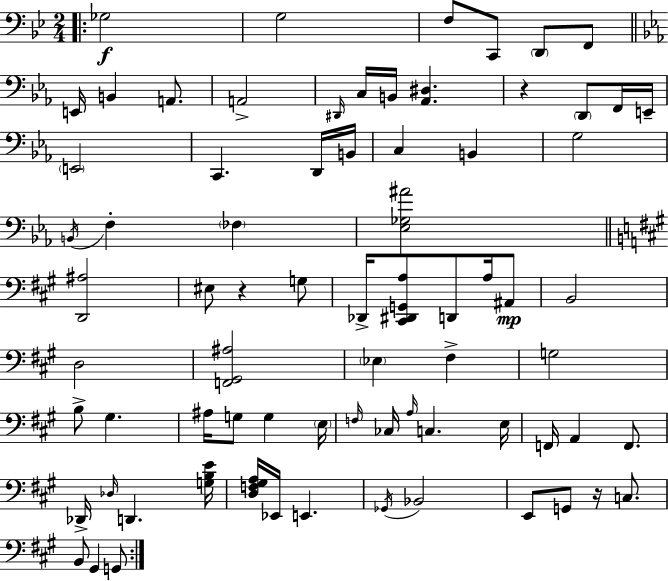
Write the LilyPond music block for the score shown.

{
  \clef bass
  \numericTimeSignature
  \time 2/4
  \key g \minor
  \repeat volta 2 { \bar ".|:" ges2\f | g2 | f8 c,8 \parenthesize d,8 f,8 | \bar "||" \break \key ees \major e,16 b,4 a,8. | a,2-> | \grace { dis,16 } c16 b,16 <aes, dis>4. | r4 \parenthesize d,8 f,16 e,16-- | \break \parenthesize e,2 | c,4. d,16 b,16 | c4 b,4 | g2 | \break \acciaccatura { b,16 } f4-. \parenthesize fes4 | <ees ges ais'>2 | \bar "||" \break \key a \major <d, ais>2 | eis8 r4 g8 | des,16-> <cis, dis, g, a>8 d,8 a16 ais,8\mp | b,2 | \break d2 | <f, gis, ais>2 | \parenthesize ees4 fis4-> | g2 | \break b8-> gis4. | ais16 g8 g4 \parenthesize e16 | \grace { f16 } ces16 \grace { a16 } c4. e16 | f,16 a,4 f,8. | \break des,16-> \grace { des16 } d,4. <g b e'>16 | <d f gis a>16 ees,16 e,4. | \acciaccatura { ges,16 } bes,2 | e,8 g,8 r16 c8. | \break b,8 gis,4 g,8 | }
}